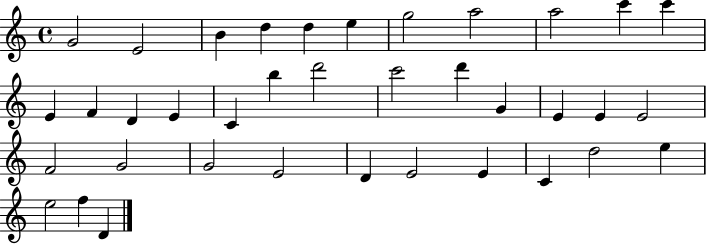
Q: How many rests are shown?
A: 0